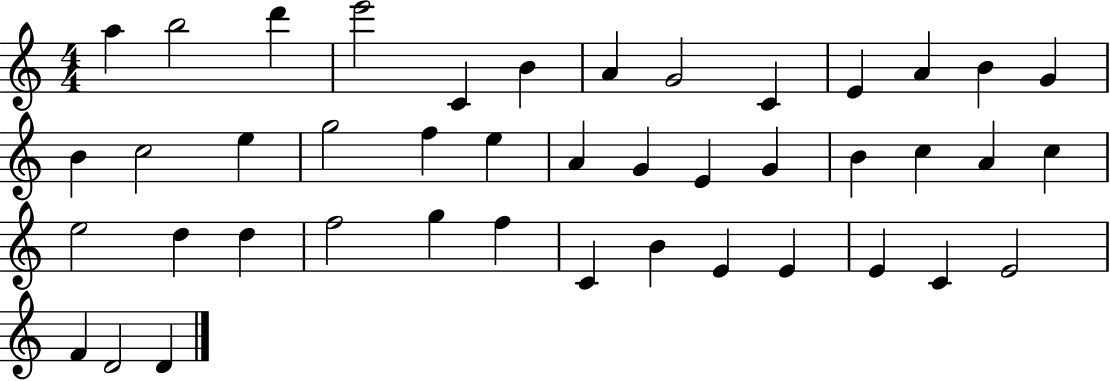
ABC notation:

X:1
T:
M:4/4
L:1/8
K:C
a2 b4 d'2 | e'4 C2 B2 | A2 G4 C2 | E2 A2 B2 G2 |
B2 c4 e2 | g4 f2 e2 | A2 G2 E2 G2 | B2 c2 A2 c2 |
e4 d2 d2 | f4 g2 f2 | C2 B2 E2 E2 | E2 C2 E4 |
F2 D4 D2 |]